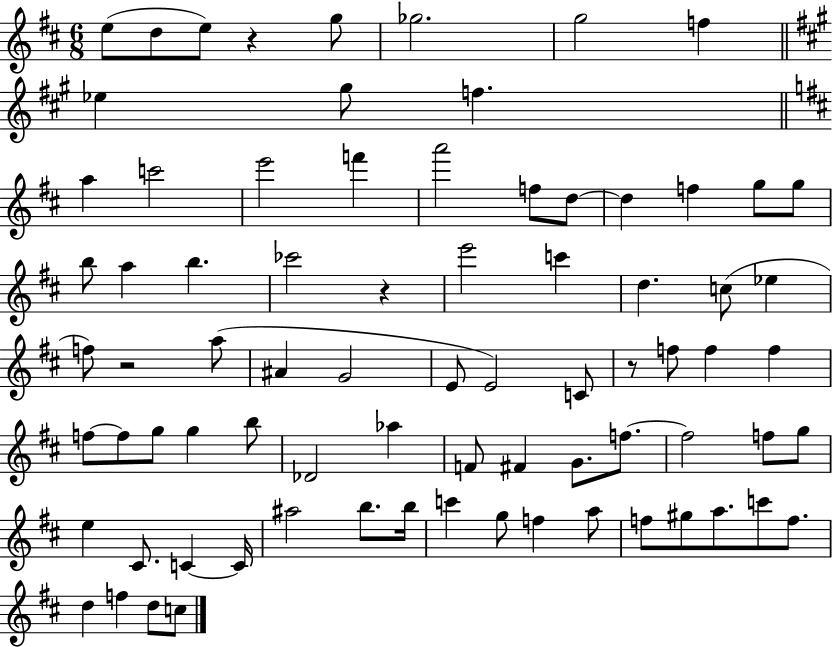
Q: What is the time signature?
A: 6/8